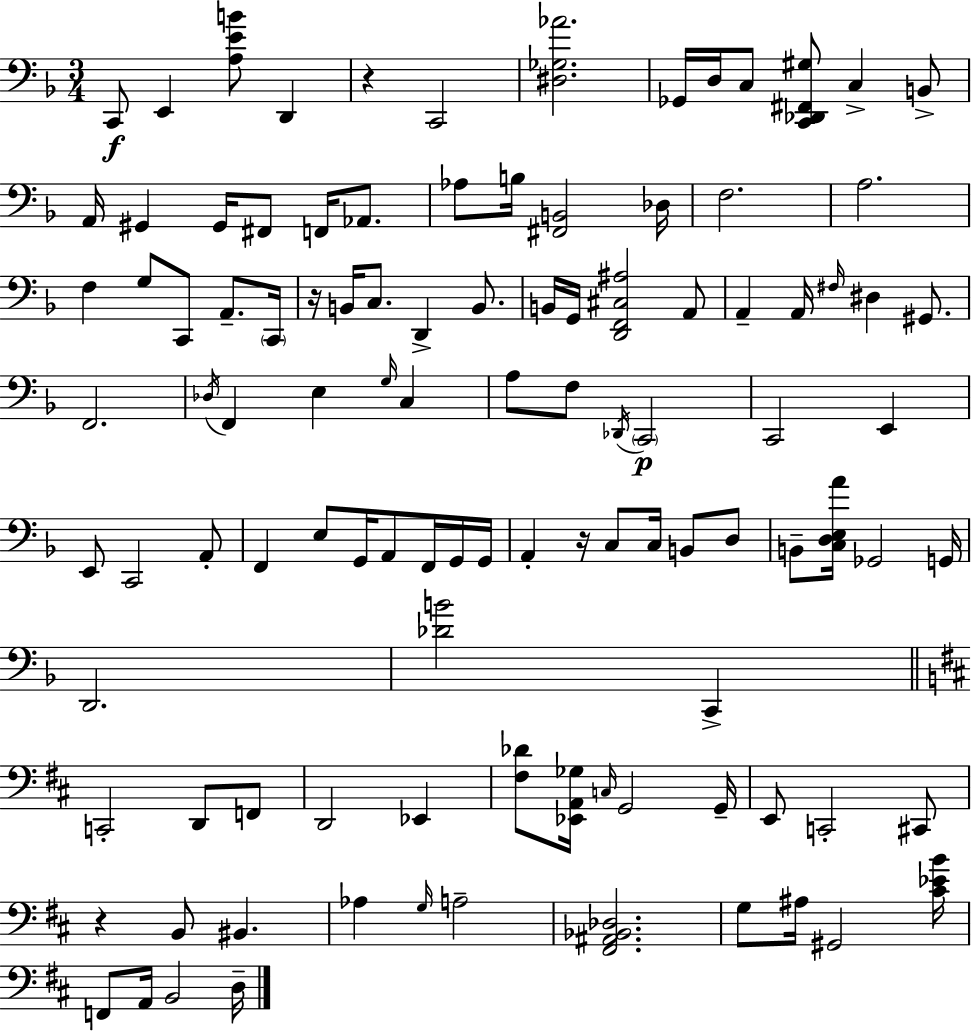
{
  \clef bass
  \numericTimeSignature
  \time 3/4
  \key d \minor
  c,8\f e,4 <a e' b'>8 d,4 | r4 c,2 | <dis ges aes'>2. | ges,16 d16 c8 <c, des, fis, gis>8 c4-> b,8-> | \break a,16 gis,4 gis,16 fis,8 f,16 aes,8. | aes8 b16 <fis, b,>2 des16 | f2. | a2. | \break f4 g8 c,8 a,8.-- \parenthesize c,16 | r16 b,16 c8. d,4-> b,8. | b,16 g,16 <d, f, cis ais>2 a,8 | a,4-- a,16 \grace { fis16 } dis4 gis,8. | \break f,2. | \acciaccatura { des16 } f,4 e4 \grace { g16 } c4 | a8 f8 \acciaccatura { des,16 } \parenthesize c,2\p | c,2 e,4 | \break e,8 c,2 a,8-. | f,4 e8 g,16 a,8 f,16 g,16 g,16 | a,4-. r16 c8 c16 b,8 d8 | b,8-- <c d e a'>16 ges,2 g,16 | \break d,2. | <des' b'>2 c,4-> | \bar "||" \break \key d \major c,2-. d,8 f,8 | d,2 ees,4 | <fis des'>8 <ees, a, ges>16 \grace { c16 } g,2 g,16-- | e,8 c,2-. cis,8 | \break r4 b,8 bis,4. | aes4 \grace { g16 } a2-- | <fis, ais, bes, des>2. | g8 ais16 gis,2 <cis' ees' b'>16 | \break f,8 a,16 b,2 d16-- | \bar "|."
}